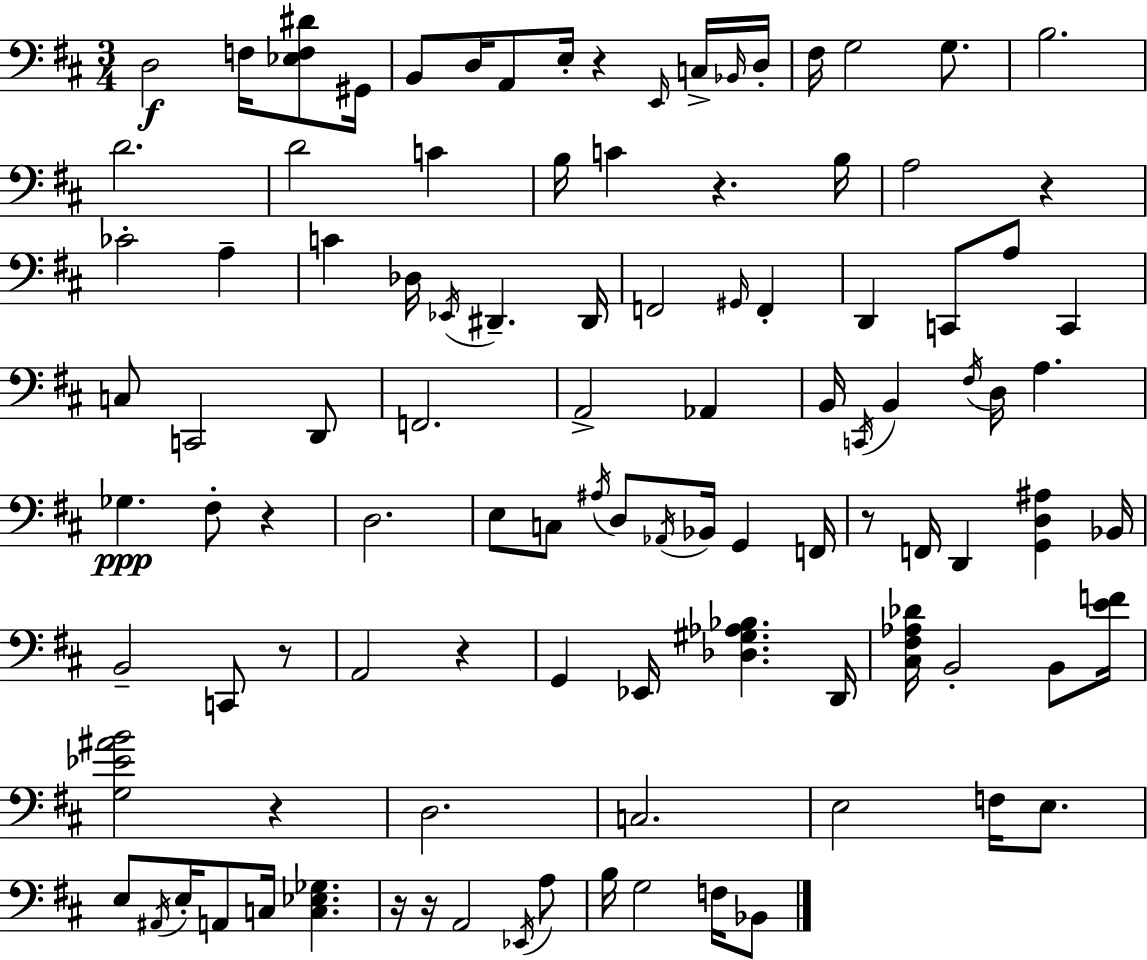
D3/h F3/s [Eb3,F3,D#4]/e G#2/s B2/e D3/s A2/e E3/s R/q {E2/s} C3/s {Bb2/s} D3/s F#3/s G3/h G3/e. B3/h. D4/h. D4/h C4/q B3/s C4/q R/q. B3/s A3/h R/q Cb4/h A3/q C4/q Db3/s {Eb2/s} D#2/q. D#2/s F2/h {G#2/s} F2/q D2/q C2/e A3/e C2/q C3/e C2/h D2/e F2/h. A2/h Ab2/q B2/s {C2/s} B2/q {F#3/s} D3/s A3/q. Gb3/q. F#3/e R/q D3/h. E3/e C3/e {A#3/s} D3/e {Ab2/s} Bb2/s G2/q F2/s R/e F2/s D2/q [G2,D3,A#3]/q Bb2/s B2/h C2/e R/e A2/h R/q G2/q Eb2/s [Db3,G#3,Ab3,Bb3]/q. D2/s [C#3,F#3,Ab3,Db4]/s B2/h B2/e [E4,F4]/s [G3,Eb4,A#4,B4]/h R/q D3/h. C3/h. E3/h F3/s E3/e. E3/e {A#2/s} E3/s A2/e C3/s [C3,Eb3,Gb3]/q. R/s R/s A2/h {Eb2/s} A3/e B3/s G3/h F3/s Bb2/e